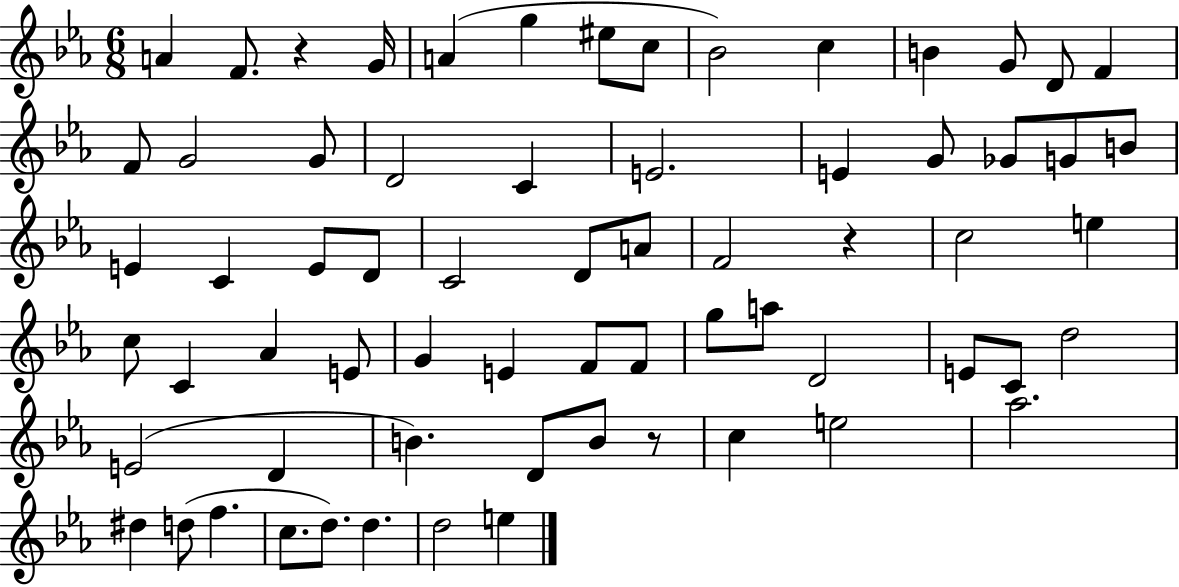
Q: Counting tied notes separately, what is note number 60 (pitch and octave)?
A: C5